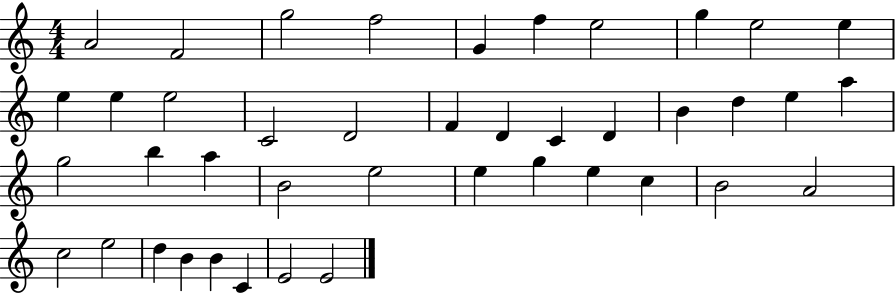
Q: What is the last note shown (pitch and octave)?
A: E4